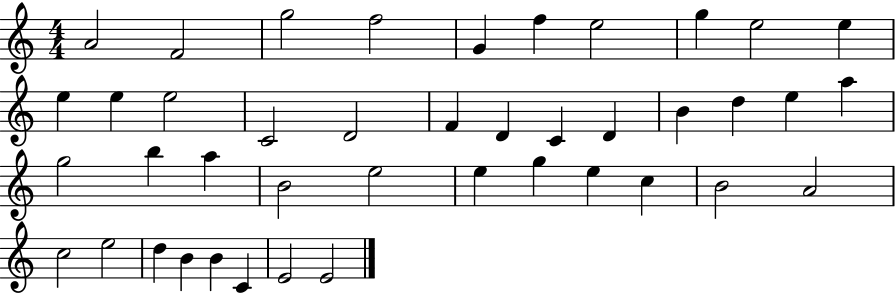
X:1
T:
M:4/4
L:1/8
K:C
A4 F4 | g4 f4 | G2 f2 e4 | g2 e4 e2 |
e2 e2 e4 | C4 D4 | F2 D2 C2 D2 | B2 d2 e2 a2 |
g4 b2 a2 | B4 e4 | e2 g2 e2 c2 | B4 A4 |
c4 e4 | d2 B2 B2 C2 | E4 E4 |]